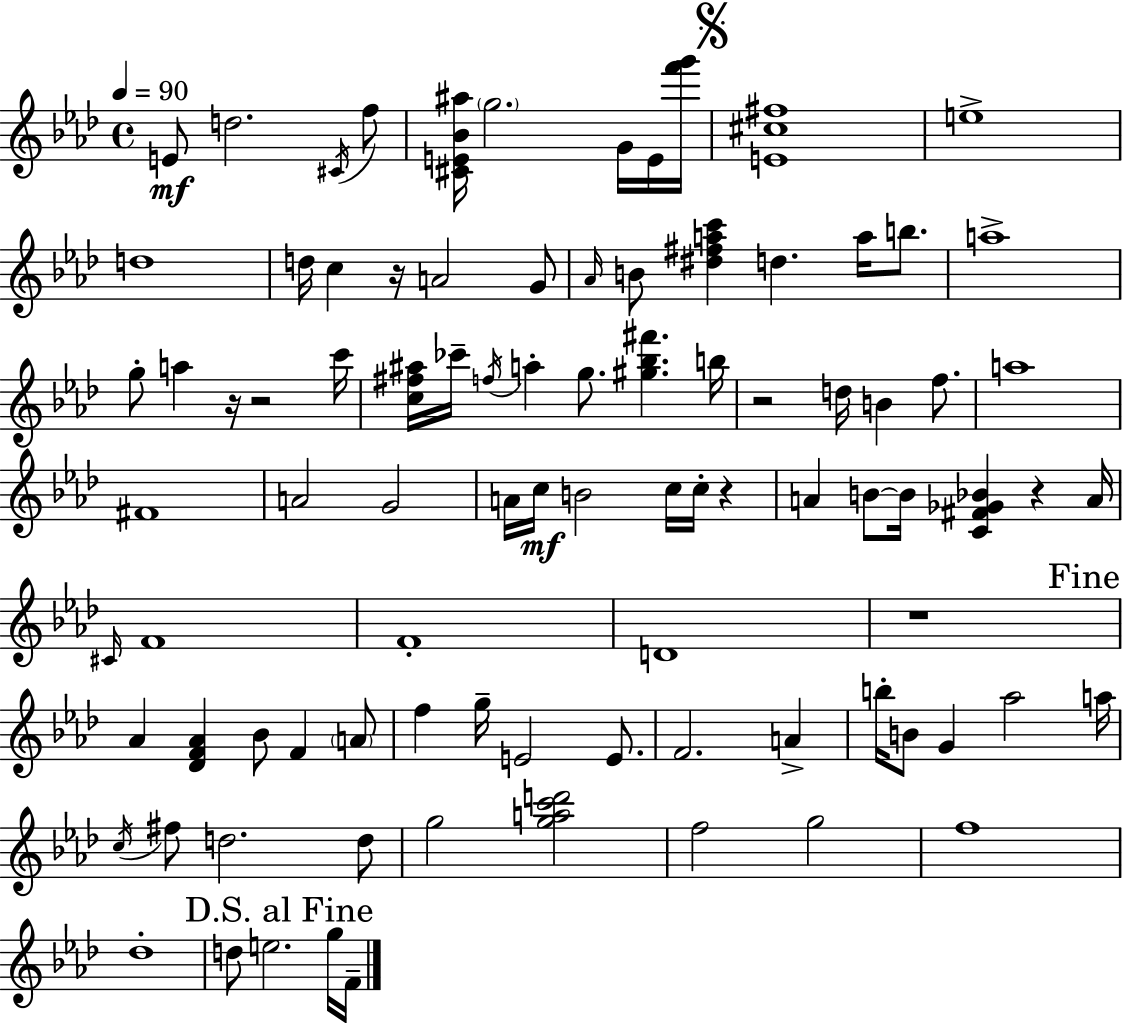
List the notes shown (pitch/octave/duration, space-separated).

E4/e D5/h. {C#4/s} F5/e [C#4,E4,Bb4,A#5]/s G5/h. G4/s E4/s [F6,G6]/s [E4,C#5,F#5]/w E5/w D5/w D5/s C5/q R/s A4/h G4/e {Ab4/s} B4/e [D#5,F#5,A5,C6]/q D5/q. A5/s B5/e. A5/w G5/e A5/q R/s R/h C6/s [C5,F#5,A#5]/s Cb6/s {F5/s} A5/q G5/e. [G#5,Bb5,F#6]/q. B5/s R/h D5/s B4/q F5/e. A5/w F#4/w A4/h G4/h A4/s C5/s B4/h C5/s C5/s R/q A4/q B4/e B4/s [C4,F#4,Gb4,Bb4]/q R/q A4/s {C#4/s} F4/w F4/w D4/w R/w Ab4/q [Db4,F4,Ab4]/q Bb4/e F4/q A4/e F5/q G5/s E4/h E4/e. F4/h. A4/q B5/s B4/e G4/q Ab5/h A5/s {C5/s} F#5/e D5/h. D5/e G5/h [G5,A5,C6,D6]/h F5/h G5/h F5/w Db5/w D5/e E5/h. G5/s F4/s